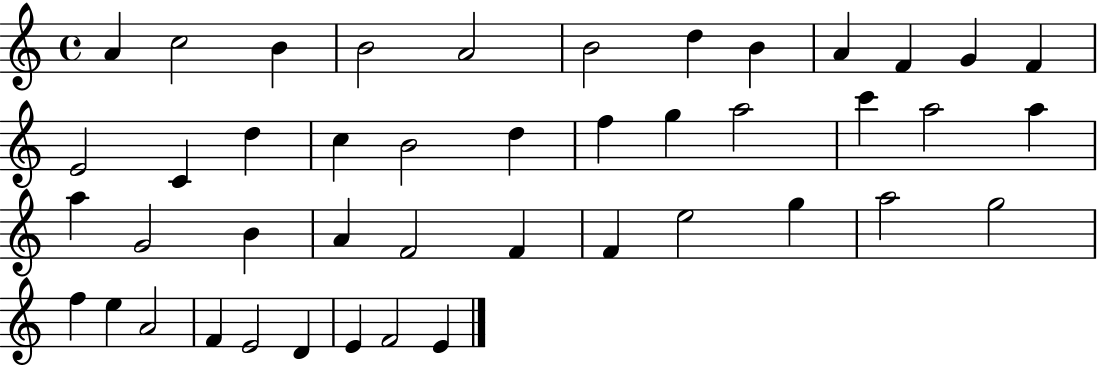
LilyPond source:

{
  \clef treble
  \time 4/4
  \defaultTimeSignature
  \key c \major
  a'4 c''2 b'4 | b'2 a'2 | b'2 d''4 b'4 | a'4 f'4 g'4 f'4 | \break e'2 c'4 d''4 | c''4 b'2 d''4 | f''4 g''4 a''2 | c'''4 a''2 a''4 | \break a''4 g'2 b'4 | a'4 f'2 f'4 | f'4 e''2 g''4 | a''2 g''2 | \break f''4 e''4 a'2 | f'4 e'2 d'4 | e'4 f'2 e'4 | \bar "|."
}